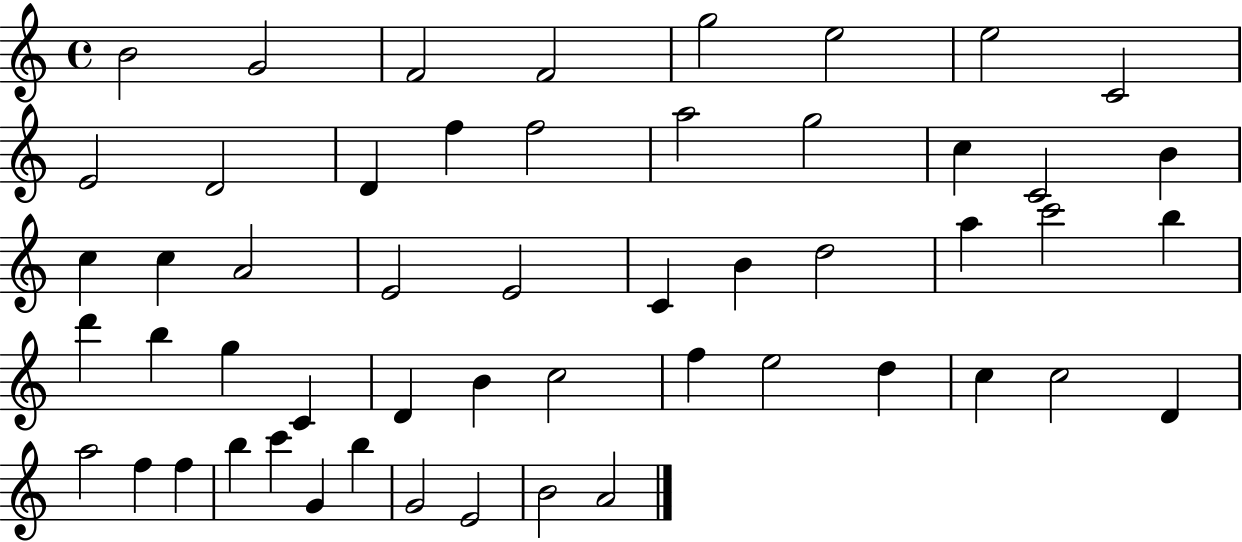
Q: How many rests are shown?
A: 0